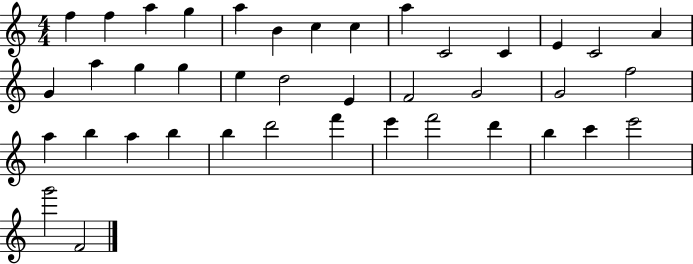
X:1
T:
M:4/4
L:1/8
K:C
f2 f2 a2 g2 | a2 B2 c2 c2 | a2 C4 C2 | E2 C4 A2 |
G2 a2 g2 g2 | e2 d4 E2 | F4 G4 | G4 f4 |
a2 b2 a2 b2 | b2 d'4 f'2 | e'2 f'4 d'2 | b2 c'2 e'4 |
g'4 F4 |]